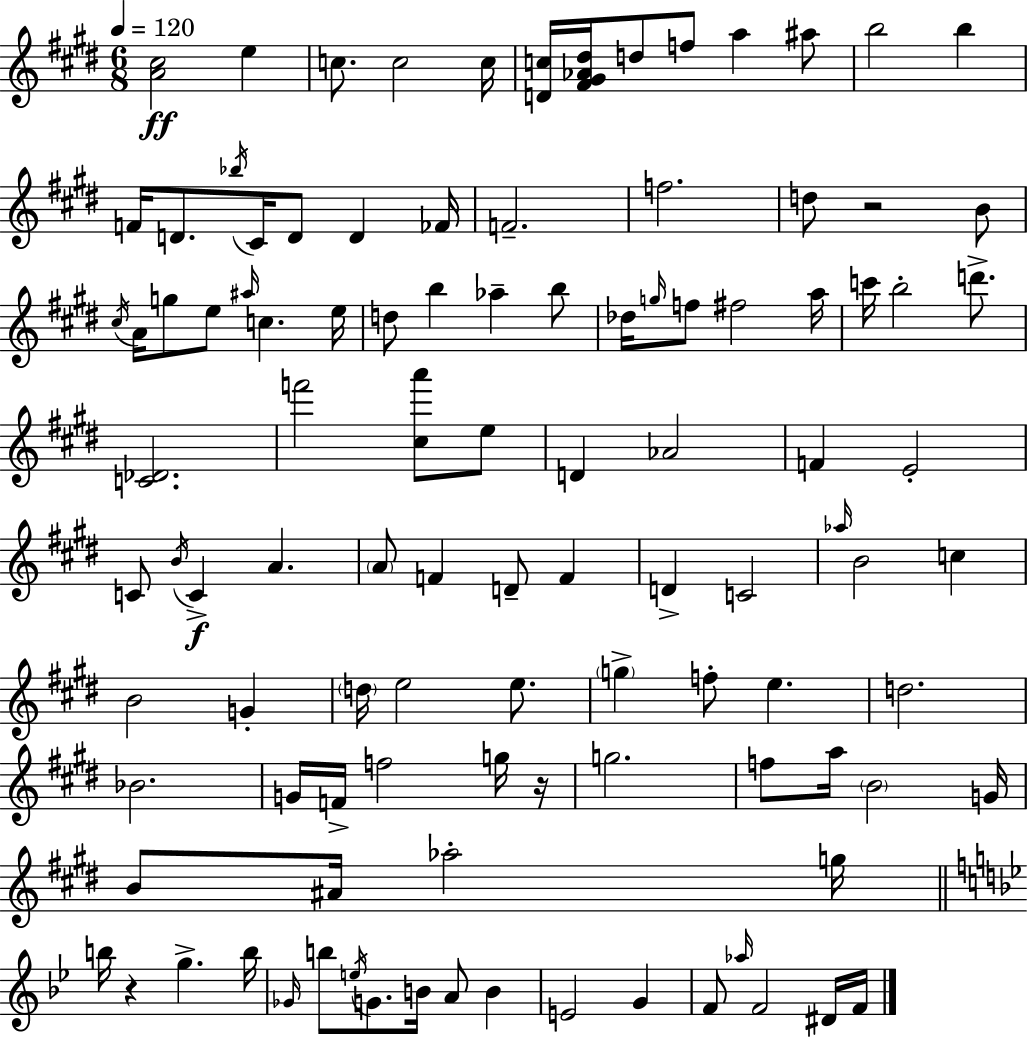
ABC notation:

X:1
T:
M:6/8
L:1/8
Q:1/4=120
K:E
!ff![Ac]4 e2 | =c3/2 =c4 =c/2 | [=D=c]/2 [FG_A^d]/2 =d =f =a2 ^a | b4 b2 |
=F/2 =D3/2 {/_b/2} C/2 =D =D2 _F/2 | !tenuto!=F6 | =f6 | =d z4 B |
{/c/2} A/2 =g e {^a/2} =c3 e/2 | =d b2 !tenuto!_a2 b | _d/2 {=g/2} =f ^f4 a/2 | =c'/2 .b4 !accent!=d'3/2 |
[=C_D]6 | =f'4 [ca'] e | =D2 _A4 | =F2 .E4 |
=C {/B/2} !f!!accent!=C2 A3 | A =F2 !tenuto!=D =F2 | !accent!=D2 =C4 | {_a/2} B4 =c2 |
B4 .=G2 | =d/2 e4 e3/2 | !accent!=g2 .=f e3 | =d6 |
_B6 | =G/2 !accent!=F/2 =f4 =g/2 z/2 | =g6 | =f a/2 B4 =G/2 |
B ^A/2 ._a4 =g/2 ||
K:Bb
=b/2 z2 !accent!g3 =b/2 | {_G/2} =b {/=e/2} =G3/2 =B/2 A =B2 | =E4 G2 | F {_a/2} F4 ^D/2 F/2 |]